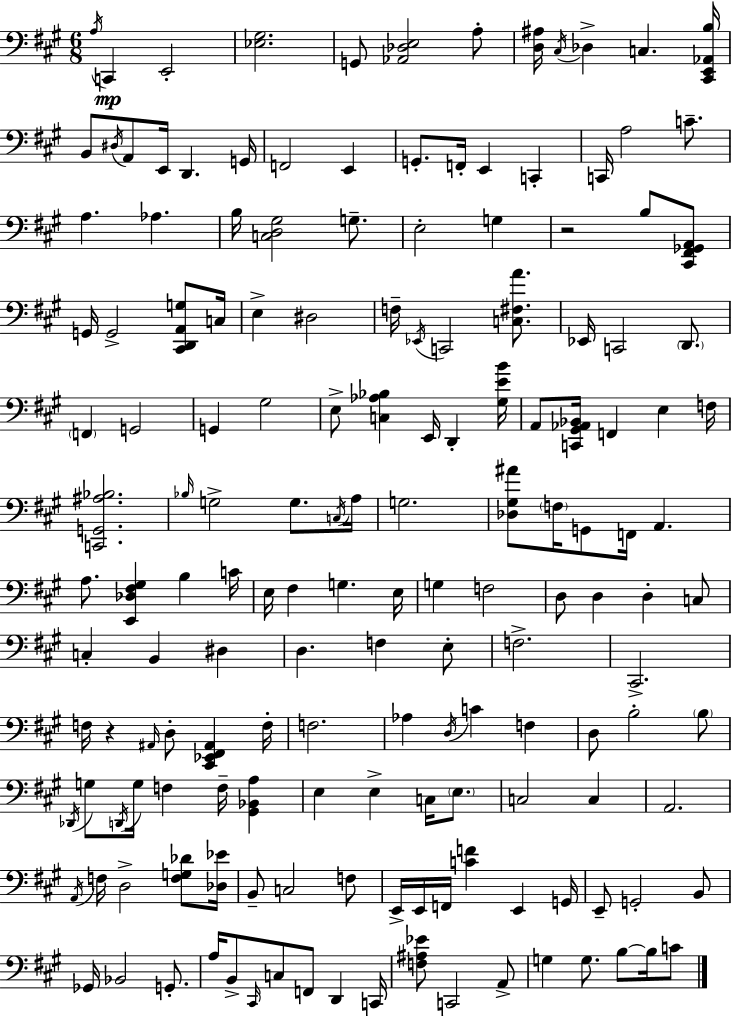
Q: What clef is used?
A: bass